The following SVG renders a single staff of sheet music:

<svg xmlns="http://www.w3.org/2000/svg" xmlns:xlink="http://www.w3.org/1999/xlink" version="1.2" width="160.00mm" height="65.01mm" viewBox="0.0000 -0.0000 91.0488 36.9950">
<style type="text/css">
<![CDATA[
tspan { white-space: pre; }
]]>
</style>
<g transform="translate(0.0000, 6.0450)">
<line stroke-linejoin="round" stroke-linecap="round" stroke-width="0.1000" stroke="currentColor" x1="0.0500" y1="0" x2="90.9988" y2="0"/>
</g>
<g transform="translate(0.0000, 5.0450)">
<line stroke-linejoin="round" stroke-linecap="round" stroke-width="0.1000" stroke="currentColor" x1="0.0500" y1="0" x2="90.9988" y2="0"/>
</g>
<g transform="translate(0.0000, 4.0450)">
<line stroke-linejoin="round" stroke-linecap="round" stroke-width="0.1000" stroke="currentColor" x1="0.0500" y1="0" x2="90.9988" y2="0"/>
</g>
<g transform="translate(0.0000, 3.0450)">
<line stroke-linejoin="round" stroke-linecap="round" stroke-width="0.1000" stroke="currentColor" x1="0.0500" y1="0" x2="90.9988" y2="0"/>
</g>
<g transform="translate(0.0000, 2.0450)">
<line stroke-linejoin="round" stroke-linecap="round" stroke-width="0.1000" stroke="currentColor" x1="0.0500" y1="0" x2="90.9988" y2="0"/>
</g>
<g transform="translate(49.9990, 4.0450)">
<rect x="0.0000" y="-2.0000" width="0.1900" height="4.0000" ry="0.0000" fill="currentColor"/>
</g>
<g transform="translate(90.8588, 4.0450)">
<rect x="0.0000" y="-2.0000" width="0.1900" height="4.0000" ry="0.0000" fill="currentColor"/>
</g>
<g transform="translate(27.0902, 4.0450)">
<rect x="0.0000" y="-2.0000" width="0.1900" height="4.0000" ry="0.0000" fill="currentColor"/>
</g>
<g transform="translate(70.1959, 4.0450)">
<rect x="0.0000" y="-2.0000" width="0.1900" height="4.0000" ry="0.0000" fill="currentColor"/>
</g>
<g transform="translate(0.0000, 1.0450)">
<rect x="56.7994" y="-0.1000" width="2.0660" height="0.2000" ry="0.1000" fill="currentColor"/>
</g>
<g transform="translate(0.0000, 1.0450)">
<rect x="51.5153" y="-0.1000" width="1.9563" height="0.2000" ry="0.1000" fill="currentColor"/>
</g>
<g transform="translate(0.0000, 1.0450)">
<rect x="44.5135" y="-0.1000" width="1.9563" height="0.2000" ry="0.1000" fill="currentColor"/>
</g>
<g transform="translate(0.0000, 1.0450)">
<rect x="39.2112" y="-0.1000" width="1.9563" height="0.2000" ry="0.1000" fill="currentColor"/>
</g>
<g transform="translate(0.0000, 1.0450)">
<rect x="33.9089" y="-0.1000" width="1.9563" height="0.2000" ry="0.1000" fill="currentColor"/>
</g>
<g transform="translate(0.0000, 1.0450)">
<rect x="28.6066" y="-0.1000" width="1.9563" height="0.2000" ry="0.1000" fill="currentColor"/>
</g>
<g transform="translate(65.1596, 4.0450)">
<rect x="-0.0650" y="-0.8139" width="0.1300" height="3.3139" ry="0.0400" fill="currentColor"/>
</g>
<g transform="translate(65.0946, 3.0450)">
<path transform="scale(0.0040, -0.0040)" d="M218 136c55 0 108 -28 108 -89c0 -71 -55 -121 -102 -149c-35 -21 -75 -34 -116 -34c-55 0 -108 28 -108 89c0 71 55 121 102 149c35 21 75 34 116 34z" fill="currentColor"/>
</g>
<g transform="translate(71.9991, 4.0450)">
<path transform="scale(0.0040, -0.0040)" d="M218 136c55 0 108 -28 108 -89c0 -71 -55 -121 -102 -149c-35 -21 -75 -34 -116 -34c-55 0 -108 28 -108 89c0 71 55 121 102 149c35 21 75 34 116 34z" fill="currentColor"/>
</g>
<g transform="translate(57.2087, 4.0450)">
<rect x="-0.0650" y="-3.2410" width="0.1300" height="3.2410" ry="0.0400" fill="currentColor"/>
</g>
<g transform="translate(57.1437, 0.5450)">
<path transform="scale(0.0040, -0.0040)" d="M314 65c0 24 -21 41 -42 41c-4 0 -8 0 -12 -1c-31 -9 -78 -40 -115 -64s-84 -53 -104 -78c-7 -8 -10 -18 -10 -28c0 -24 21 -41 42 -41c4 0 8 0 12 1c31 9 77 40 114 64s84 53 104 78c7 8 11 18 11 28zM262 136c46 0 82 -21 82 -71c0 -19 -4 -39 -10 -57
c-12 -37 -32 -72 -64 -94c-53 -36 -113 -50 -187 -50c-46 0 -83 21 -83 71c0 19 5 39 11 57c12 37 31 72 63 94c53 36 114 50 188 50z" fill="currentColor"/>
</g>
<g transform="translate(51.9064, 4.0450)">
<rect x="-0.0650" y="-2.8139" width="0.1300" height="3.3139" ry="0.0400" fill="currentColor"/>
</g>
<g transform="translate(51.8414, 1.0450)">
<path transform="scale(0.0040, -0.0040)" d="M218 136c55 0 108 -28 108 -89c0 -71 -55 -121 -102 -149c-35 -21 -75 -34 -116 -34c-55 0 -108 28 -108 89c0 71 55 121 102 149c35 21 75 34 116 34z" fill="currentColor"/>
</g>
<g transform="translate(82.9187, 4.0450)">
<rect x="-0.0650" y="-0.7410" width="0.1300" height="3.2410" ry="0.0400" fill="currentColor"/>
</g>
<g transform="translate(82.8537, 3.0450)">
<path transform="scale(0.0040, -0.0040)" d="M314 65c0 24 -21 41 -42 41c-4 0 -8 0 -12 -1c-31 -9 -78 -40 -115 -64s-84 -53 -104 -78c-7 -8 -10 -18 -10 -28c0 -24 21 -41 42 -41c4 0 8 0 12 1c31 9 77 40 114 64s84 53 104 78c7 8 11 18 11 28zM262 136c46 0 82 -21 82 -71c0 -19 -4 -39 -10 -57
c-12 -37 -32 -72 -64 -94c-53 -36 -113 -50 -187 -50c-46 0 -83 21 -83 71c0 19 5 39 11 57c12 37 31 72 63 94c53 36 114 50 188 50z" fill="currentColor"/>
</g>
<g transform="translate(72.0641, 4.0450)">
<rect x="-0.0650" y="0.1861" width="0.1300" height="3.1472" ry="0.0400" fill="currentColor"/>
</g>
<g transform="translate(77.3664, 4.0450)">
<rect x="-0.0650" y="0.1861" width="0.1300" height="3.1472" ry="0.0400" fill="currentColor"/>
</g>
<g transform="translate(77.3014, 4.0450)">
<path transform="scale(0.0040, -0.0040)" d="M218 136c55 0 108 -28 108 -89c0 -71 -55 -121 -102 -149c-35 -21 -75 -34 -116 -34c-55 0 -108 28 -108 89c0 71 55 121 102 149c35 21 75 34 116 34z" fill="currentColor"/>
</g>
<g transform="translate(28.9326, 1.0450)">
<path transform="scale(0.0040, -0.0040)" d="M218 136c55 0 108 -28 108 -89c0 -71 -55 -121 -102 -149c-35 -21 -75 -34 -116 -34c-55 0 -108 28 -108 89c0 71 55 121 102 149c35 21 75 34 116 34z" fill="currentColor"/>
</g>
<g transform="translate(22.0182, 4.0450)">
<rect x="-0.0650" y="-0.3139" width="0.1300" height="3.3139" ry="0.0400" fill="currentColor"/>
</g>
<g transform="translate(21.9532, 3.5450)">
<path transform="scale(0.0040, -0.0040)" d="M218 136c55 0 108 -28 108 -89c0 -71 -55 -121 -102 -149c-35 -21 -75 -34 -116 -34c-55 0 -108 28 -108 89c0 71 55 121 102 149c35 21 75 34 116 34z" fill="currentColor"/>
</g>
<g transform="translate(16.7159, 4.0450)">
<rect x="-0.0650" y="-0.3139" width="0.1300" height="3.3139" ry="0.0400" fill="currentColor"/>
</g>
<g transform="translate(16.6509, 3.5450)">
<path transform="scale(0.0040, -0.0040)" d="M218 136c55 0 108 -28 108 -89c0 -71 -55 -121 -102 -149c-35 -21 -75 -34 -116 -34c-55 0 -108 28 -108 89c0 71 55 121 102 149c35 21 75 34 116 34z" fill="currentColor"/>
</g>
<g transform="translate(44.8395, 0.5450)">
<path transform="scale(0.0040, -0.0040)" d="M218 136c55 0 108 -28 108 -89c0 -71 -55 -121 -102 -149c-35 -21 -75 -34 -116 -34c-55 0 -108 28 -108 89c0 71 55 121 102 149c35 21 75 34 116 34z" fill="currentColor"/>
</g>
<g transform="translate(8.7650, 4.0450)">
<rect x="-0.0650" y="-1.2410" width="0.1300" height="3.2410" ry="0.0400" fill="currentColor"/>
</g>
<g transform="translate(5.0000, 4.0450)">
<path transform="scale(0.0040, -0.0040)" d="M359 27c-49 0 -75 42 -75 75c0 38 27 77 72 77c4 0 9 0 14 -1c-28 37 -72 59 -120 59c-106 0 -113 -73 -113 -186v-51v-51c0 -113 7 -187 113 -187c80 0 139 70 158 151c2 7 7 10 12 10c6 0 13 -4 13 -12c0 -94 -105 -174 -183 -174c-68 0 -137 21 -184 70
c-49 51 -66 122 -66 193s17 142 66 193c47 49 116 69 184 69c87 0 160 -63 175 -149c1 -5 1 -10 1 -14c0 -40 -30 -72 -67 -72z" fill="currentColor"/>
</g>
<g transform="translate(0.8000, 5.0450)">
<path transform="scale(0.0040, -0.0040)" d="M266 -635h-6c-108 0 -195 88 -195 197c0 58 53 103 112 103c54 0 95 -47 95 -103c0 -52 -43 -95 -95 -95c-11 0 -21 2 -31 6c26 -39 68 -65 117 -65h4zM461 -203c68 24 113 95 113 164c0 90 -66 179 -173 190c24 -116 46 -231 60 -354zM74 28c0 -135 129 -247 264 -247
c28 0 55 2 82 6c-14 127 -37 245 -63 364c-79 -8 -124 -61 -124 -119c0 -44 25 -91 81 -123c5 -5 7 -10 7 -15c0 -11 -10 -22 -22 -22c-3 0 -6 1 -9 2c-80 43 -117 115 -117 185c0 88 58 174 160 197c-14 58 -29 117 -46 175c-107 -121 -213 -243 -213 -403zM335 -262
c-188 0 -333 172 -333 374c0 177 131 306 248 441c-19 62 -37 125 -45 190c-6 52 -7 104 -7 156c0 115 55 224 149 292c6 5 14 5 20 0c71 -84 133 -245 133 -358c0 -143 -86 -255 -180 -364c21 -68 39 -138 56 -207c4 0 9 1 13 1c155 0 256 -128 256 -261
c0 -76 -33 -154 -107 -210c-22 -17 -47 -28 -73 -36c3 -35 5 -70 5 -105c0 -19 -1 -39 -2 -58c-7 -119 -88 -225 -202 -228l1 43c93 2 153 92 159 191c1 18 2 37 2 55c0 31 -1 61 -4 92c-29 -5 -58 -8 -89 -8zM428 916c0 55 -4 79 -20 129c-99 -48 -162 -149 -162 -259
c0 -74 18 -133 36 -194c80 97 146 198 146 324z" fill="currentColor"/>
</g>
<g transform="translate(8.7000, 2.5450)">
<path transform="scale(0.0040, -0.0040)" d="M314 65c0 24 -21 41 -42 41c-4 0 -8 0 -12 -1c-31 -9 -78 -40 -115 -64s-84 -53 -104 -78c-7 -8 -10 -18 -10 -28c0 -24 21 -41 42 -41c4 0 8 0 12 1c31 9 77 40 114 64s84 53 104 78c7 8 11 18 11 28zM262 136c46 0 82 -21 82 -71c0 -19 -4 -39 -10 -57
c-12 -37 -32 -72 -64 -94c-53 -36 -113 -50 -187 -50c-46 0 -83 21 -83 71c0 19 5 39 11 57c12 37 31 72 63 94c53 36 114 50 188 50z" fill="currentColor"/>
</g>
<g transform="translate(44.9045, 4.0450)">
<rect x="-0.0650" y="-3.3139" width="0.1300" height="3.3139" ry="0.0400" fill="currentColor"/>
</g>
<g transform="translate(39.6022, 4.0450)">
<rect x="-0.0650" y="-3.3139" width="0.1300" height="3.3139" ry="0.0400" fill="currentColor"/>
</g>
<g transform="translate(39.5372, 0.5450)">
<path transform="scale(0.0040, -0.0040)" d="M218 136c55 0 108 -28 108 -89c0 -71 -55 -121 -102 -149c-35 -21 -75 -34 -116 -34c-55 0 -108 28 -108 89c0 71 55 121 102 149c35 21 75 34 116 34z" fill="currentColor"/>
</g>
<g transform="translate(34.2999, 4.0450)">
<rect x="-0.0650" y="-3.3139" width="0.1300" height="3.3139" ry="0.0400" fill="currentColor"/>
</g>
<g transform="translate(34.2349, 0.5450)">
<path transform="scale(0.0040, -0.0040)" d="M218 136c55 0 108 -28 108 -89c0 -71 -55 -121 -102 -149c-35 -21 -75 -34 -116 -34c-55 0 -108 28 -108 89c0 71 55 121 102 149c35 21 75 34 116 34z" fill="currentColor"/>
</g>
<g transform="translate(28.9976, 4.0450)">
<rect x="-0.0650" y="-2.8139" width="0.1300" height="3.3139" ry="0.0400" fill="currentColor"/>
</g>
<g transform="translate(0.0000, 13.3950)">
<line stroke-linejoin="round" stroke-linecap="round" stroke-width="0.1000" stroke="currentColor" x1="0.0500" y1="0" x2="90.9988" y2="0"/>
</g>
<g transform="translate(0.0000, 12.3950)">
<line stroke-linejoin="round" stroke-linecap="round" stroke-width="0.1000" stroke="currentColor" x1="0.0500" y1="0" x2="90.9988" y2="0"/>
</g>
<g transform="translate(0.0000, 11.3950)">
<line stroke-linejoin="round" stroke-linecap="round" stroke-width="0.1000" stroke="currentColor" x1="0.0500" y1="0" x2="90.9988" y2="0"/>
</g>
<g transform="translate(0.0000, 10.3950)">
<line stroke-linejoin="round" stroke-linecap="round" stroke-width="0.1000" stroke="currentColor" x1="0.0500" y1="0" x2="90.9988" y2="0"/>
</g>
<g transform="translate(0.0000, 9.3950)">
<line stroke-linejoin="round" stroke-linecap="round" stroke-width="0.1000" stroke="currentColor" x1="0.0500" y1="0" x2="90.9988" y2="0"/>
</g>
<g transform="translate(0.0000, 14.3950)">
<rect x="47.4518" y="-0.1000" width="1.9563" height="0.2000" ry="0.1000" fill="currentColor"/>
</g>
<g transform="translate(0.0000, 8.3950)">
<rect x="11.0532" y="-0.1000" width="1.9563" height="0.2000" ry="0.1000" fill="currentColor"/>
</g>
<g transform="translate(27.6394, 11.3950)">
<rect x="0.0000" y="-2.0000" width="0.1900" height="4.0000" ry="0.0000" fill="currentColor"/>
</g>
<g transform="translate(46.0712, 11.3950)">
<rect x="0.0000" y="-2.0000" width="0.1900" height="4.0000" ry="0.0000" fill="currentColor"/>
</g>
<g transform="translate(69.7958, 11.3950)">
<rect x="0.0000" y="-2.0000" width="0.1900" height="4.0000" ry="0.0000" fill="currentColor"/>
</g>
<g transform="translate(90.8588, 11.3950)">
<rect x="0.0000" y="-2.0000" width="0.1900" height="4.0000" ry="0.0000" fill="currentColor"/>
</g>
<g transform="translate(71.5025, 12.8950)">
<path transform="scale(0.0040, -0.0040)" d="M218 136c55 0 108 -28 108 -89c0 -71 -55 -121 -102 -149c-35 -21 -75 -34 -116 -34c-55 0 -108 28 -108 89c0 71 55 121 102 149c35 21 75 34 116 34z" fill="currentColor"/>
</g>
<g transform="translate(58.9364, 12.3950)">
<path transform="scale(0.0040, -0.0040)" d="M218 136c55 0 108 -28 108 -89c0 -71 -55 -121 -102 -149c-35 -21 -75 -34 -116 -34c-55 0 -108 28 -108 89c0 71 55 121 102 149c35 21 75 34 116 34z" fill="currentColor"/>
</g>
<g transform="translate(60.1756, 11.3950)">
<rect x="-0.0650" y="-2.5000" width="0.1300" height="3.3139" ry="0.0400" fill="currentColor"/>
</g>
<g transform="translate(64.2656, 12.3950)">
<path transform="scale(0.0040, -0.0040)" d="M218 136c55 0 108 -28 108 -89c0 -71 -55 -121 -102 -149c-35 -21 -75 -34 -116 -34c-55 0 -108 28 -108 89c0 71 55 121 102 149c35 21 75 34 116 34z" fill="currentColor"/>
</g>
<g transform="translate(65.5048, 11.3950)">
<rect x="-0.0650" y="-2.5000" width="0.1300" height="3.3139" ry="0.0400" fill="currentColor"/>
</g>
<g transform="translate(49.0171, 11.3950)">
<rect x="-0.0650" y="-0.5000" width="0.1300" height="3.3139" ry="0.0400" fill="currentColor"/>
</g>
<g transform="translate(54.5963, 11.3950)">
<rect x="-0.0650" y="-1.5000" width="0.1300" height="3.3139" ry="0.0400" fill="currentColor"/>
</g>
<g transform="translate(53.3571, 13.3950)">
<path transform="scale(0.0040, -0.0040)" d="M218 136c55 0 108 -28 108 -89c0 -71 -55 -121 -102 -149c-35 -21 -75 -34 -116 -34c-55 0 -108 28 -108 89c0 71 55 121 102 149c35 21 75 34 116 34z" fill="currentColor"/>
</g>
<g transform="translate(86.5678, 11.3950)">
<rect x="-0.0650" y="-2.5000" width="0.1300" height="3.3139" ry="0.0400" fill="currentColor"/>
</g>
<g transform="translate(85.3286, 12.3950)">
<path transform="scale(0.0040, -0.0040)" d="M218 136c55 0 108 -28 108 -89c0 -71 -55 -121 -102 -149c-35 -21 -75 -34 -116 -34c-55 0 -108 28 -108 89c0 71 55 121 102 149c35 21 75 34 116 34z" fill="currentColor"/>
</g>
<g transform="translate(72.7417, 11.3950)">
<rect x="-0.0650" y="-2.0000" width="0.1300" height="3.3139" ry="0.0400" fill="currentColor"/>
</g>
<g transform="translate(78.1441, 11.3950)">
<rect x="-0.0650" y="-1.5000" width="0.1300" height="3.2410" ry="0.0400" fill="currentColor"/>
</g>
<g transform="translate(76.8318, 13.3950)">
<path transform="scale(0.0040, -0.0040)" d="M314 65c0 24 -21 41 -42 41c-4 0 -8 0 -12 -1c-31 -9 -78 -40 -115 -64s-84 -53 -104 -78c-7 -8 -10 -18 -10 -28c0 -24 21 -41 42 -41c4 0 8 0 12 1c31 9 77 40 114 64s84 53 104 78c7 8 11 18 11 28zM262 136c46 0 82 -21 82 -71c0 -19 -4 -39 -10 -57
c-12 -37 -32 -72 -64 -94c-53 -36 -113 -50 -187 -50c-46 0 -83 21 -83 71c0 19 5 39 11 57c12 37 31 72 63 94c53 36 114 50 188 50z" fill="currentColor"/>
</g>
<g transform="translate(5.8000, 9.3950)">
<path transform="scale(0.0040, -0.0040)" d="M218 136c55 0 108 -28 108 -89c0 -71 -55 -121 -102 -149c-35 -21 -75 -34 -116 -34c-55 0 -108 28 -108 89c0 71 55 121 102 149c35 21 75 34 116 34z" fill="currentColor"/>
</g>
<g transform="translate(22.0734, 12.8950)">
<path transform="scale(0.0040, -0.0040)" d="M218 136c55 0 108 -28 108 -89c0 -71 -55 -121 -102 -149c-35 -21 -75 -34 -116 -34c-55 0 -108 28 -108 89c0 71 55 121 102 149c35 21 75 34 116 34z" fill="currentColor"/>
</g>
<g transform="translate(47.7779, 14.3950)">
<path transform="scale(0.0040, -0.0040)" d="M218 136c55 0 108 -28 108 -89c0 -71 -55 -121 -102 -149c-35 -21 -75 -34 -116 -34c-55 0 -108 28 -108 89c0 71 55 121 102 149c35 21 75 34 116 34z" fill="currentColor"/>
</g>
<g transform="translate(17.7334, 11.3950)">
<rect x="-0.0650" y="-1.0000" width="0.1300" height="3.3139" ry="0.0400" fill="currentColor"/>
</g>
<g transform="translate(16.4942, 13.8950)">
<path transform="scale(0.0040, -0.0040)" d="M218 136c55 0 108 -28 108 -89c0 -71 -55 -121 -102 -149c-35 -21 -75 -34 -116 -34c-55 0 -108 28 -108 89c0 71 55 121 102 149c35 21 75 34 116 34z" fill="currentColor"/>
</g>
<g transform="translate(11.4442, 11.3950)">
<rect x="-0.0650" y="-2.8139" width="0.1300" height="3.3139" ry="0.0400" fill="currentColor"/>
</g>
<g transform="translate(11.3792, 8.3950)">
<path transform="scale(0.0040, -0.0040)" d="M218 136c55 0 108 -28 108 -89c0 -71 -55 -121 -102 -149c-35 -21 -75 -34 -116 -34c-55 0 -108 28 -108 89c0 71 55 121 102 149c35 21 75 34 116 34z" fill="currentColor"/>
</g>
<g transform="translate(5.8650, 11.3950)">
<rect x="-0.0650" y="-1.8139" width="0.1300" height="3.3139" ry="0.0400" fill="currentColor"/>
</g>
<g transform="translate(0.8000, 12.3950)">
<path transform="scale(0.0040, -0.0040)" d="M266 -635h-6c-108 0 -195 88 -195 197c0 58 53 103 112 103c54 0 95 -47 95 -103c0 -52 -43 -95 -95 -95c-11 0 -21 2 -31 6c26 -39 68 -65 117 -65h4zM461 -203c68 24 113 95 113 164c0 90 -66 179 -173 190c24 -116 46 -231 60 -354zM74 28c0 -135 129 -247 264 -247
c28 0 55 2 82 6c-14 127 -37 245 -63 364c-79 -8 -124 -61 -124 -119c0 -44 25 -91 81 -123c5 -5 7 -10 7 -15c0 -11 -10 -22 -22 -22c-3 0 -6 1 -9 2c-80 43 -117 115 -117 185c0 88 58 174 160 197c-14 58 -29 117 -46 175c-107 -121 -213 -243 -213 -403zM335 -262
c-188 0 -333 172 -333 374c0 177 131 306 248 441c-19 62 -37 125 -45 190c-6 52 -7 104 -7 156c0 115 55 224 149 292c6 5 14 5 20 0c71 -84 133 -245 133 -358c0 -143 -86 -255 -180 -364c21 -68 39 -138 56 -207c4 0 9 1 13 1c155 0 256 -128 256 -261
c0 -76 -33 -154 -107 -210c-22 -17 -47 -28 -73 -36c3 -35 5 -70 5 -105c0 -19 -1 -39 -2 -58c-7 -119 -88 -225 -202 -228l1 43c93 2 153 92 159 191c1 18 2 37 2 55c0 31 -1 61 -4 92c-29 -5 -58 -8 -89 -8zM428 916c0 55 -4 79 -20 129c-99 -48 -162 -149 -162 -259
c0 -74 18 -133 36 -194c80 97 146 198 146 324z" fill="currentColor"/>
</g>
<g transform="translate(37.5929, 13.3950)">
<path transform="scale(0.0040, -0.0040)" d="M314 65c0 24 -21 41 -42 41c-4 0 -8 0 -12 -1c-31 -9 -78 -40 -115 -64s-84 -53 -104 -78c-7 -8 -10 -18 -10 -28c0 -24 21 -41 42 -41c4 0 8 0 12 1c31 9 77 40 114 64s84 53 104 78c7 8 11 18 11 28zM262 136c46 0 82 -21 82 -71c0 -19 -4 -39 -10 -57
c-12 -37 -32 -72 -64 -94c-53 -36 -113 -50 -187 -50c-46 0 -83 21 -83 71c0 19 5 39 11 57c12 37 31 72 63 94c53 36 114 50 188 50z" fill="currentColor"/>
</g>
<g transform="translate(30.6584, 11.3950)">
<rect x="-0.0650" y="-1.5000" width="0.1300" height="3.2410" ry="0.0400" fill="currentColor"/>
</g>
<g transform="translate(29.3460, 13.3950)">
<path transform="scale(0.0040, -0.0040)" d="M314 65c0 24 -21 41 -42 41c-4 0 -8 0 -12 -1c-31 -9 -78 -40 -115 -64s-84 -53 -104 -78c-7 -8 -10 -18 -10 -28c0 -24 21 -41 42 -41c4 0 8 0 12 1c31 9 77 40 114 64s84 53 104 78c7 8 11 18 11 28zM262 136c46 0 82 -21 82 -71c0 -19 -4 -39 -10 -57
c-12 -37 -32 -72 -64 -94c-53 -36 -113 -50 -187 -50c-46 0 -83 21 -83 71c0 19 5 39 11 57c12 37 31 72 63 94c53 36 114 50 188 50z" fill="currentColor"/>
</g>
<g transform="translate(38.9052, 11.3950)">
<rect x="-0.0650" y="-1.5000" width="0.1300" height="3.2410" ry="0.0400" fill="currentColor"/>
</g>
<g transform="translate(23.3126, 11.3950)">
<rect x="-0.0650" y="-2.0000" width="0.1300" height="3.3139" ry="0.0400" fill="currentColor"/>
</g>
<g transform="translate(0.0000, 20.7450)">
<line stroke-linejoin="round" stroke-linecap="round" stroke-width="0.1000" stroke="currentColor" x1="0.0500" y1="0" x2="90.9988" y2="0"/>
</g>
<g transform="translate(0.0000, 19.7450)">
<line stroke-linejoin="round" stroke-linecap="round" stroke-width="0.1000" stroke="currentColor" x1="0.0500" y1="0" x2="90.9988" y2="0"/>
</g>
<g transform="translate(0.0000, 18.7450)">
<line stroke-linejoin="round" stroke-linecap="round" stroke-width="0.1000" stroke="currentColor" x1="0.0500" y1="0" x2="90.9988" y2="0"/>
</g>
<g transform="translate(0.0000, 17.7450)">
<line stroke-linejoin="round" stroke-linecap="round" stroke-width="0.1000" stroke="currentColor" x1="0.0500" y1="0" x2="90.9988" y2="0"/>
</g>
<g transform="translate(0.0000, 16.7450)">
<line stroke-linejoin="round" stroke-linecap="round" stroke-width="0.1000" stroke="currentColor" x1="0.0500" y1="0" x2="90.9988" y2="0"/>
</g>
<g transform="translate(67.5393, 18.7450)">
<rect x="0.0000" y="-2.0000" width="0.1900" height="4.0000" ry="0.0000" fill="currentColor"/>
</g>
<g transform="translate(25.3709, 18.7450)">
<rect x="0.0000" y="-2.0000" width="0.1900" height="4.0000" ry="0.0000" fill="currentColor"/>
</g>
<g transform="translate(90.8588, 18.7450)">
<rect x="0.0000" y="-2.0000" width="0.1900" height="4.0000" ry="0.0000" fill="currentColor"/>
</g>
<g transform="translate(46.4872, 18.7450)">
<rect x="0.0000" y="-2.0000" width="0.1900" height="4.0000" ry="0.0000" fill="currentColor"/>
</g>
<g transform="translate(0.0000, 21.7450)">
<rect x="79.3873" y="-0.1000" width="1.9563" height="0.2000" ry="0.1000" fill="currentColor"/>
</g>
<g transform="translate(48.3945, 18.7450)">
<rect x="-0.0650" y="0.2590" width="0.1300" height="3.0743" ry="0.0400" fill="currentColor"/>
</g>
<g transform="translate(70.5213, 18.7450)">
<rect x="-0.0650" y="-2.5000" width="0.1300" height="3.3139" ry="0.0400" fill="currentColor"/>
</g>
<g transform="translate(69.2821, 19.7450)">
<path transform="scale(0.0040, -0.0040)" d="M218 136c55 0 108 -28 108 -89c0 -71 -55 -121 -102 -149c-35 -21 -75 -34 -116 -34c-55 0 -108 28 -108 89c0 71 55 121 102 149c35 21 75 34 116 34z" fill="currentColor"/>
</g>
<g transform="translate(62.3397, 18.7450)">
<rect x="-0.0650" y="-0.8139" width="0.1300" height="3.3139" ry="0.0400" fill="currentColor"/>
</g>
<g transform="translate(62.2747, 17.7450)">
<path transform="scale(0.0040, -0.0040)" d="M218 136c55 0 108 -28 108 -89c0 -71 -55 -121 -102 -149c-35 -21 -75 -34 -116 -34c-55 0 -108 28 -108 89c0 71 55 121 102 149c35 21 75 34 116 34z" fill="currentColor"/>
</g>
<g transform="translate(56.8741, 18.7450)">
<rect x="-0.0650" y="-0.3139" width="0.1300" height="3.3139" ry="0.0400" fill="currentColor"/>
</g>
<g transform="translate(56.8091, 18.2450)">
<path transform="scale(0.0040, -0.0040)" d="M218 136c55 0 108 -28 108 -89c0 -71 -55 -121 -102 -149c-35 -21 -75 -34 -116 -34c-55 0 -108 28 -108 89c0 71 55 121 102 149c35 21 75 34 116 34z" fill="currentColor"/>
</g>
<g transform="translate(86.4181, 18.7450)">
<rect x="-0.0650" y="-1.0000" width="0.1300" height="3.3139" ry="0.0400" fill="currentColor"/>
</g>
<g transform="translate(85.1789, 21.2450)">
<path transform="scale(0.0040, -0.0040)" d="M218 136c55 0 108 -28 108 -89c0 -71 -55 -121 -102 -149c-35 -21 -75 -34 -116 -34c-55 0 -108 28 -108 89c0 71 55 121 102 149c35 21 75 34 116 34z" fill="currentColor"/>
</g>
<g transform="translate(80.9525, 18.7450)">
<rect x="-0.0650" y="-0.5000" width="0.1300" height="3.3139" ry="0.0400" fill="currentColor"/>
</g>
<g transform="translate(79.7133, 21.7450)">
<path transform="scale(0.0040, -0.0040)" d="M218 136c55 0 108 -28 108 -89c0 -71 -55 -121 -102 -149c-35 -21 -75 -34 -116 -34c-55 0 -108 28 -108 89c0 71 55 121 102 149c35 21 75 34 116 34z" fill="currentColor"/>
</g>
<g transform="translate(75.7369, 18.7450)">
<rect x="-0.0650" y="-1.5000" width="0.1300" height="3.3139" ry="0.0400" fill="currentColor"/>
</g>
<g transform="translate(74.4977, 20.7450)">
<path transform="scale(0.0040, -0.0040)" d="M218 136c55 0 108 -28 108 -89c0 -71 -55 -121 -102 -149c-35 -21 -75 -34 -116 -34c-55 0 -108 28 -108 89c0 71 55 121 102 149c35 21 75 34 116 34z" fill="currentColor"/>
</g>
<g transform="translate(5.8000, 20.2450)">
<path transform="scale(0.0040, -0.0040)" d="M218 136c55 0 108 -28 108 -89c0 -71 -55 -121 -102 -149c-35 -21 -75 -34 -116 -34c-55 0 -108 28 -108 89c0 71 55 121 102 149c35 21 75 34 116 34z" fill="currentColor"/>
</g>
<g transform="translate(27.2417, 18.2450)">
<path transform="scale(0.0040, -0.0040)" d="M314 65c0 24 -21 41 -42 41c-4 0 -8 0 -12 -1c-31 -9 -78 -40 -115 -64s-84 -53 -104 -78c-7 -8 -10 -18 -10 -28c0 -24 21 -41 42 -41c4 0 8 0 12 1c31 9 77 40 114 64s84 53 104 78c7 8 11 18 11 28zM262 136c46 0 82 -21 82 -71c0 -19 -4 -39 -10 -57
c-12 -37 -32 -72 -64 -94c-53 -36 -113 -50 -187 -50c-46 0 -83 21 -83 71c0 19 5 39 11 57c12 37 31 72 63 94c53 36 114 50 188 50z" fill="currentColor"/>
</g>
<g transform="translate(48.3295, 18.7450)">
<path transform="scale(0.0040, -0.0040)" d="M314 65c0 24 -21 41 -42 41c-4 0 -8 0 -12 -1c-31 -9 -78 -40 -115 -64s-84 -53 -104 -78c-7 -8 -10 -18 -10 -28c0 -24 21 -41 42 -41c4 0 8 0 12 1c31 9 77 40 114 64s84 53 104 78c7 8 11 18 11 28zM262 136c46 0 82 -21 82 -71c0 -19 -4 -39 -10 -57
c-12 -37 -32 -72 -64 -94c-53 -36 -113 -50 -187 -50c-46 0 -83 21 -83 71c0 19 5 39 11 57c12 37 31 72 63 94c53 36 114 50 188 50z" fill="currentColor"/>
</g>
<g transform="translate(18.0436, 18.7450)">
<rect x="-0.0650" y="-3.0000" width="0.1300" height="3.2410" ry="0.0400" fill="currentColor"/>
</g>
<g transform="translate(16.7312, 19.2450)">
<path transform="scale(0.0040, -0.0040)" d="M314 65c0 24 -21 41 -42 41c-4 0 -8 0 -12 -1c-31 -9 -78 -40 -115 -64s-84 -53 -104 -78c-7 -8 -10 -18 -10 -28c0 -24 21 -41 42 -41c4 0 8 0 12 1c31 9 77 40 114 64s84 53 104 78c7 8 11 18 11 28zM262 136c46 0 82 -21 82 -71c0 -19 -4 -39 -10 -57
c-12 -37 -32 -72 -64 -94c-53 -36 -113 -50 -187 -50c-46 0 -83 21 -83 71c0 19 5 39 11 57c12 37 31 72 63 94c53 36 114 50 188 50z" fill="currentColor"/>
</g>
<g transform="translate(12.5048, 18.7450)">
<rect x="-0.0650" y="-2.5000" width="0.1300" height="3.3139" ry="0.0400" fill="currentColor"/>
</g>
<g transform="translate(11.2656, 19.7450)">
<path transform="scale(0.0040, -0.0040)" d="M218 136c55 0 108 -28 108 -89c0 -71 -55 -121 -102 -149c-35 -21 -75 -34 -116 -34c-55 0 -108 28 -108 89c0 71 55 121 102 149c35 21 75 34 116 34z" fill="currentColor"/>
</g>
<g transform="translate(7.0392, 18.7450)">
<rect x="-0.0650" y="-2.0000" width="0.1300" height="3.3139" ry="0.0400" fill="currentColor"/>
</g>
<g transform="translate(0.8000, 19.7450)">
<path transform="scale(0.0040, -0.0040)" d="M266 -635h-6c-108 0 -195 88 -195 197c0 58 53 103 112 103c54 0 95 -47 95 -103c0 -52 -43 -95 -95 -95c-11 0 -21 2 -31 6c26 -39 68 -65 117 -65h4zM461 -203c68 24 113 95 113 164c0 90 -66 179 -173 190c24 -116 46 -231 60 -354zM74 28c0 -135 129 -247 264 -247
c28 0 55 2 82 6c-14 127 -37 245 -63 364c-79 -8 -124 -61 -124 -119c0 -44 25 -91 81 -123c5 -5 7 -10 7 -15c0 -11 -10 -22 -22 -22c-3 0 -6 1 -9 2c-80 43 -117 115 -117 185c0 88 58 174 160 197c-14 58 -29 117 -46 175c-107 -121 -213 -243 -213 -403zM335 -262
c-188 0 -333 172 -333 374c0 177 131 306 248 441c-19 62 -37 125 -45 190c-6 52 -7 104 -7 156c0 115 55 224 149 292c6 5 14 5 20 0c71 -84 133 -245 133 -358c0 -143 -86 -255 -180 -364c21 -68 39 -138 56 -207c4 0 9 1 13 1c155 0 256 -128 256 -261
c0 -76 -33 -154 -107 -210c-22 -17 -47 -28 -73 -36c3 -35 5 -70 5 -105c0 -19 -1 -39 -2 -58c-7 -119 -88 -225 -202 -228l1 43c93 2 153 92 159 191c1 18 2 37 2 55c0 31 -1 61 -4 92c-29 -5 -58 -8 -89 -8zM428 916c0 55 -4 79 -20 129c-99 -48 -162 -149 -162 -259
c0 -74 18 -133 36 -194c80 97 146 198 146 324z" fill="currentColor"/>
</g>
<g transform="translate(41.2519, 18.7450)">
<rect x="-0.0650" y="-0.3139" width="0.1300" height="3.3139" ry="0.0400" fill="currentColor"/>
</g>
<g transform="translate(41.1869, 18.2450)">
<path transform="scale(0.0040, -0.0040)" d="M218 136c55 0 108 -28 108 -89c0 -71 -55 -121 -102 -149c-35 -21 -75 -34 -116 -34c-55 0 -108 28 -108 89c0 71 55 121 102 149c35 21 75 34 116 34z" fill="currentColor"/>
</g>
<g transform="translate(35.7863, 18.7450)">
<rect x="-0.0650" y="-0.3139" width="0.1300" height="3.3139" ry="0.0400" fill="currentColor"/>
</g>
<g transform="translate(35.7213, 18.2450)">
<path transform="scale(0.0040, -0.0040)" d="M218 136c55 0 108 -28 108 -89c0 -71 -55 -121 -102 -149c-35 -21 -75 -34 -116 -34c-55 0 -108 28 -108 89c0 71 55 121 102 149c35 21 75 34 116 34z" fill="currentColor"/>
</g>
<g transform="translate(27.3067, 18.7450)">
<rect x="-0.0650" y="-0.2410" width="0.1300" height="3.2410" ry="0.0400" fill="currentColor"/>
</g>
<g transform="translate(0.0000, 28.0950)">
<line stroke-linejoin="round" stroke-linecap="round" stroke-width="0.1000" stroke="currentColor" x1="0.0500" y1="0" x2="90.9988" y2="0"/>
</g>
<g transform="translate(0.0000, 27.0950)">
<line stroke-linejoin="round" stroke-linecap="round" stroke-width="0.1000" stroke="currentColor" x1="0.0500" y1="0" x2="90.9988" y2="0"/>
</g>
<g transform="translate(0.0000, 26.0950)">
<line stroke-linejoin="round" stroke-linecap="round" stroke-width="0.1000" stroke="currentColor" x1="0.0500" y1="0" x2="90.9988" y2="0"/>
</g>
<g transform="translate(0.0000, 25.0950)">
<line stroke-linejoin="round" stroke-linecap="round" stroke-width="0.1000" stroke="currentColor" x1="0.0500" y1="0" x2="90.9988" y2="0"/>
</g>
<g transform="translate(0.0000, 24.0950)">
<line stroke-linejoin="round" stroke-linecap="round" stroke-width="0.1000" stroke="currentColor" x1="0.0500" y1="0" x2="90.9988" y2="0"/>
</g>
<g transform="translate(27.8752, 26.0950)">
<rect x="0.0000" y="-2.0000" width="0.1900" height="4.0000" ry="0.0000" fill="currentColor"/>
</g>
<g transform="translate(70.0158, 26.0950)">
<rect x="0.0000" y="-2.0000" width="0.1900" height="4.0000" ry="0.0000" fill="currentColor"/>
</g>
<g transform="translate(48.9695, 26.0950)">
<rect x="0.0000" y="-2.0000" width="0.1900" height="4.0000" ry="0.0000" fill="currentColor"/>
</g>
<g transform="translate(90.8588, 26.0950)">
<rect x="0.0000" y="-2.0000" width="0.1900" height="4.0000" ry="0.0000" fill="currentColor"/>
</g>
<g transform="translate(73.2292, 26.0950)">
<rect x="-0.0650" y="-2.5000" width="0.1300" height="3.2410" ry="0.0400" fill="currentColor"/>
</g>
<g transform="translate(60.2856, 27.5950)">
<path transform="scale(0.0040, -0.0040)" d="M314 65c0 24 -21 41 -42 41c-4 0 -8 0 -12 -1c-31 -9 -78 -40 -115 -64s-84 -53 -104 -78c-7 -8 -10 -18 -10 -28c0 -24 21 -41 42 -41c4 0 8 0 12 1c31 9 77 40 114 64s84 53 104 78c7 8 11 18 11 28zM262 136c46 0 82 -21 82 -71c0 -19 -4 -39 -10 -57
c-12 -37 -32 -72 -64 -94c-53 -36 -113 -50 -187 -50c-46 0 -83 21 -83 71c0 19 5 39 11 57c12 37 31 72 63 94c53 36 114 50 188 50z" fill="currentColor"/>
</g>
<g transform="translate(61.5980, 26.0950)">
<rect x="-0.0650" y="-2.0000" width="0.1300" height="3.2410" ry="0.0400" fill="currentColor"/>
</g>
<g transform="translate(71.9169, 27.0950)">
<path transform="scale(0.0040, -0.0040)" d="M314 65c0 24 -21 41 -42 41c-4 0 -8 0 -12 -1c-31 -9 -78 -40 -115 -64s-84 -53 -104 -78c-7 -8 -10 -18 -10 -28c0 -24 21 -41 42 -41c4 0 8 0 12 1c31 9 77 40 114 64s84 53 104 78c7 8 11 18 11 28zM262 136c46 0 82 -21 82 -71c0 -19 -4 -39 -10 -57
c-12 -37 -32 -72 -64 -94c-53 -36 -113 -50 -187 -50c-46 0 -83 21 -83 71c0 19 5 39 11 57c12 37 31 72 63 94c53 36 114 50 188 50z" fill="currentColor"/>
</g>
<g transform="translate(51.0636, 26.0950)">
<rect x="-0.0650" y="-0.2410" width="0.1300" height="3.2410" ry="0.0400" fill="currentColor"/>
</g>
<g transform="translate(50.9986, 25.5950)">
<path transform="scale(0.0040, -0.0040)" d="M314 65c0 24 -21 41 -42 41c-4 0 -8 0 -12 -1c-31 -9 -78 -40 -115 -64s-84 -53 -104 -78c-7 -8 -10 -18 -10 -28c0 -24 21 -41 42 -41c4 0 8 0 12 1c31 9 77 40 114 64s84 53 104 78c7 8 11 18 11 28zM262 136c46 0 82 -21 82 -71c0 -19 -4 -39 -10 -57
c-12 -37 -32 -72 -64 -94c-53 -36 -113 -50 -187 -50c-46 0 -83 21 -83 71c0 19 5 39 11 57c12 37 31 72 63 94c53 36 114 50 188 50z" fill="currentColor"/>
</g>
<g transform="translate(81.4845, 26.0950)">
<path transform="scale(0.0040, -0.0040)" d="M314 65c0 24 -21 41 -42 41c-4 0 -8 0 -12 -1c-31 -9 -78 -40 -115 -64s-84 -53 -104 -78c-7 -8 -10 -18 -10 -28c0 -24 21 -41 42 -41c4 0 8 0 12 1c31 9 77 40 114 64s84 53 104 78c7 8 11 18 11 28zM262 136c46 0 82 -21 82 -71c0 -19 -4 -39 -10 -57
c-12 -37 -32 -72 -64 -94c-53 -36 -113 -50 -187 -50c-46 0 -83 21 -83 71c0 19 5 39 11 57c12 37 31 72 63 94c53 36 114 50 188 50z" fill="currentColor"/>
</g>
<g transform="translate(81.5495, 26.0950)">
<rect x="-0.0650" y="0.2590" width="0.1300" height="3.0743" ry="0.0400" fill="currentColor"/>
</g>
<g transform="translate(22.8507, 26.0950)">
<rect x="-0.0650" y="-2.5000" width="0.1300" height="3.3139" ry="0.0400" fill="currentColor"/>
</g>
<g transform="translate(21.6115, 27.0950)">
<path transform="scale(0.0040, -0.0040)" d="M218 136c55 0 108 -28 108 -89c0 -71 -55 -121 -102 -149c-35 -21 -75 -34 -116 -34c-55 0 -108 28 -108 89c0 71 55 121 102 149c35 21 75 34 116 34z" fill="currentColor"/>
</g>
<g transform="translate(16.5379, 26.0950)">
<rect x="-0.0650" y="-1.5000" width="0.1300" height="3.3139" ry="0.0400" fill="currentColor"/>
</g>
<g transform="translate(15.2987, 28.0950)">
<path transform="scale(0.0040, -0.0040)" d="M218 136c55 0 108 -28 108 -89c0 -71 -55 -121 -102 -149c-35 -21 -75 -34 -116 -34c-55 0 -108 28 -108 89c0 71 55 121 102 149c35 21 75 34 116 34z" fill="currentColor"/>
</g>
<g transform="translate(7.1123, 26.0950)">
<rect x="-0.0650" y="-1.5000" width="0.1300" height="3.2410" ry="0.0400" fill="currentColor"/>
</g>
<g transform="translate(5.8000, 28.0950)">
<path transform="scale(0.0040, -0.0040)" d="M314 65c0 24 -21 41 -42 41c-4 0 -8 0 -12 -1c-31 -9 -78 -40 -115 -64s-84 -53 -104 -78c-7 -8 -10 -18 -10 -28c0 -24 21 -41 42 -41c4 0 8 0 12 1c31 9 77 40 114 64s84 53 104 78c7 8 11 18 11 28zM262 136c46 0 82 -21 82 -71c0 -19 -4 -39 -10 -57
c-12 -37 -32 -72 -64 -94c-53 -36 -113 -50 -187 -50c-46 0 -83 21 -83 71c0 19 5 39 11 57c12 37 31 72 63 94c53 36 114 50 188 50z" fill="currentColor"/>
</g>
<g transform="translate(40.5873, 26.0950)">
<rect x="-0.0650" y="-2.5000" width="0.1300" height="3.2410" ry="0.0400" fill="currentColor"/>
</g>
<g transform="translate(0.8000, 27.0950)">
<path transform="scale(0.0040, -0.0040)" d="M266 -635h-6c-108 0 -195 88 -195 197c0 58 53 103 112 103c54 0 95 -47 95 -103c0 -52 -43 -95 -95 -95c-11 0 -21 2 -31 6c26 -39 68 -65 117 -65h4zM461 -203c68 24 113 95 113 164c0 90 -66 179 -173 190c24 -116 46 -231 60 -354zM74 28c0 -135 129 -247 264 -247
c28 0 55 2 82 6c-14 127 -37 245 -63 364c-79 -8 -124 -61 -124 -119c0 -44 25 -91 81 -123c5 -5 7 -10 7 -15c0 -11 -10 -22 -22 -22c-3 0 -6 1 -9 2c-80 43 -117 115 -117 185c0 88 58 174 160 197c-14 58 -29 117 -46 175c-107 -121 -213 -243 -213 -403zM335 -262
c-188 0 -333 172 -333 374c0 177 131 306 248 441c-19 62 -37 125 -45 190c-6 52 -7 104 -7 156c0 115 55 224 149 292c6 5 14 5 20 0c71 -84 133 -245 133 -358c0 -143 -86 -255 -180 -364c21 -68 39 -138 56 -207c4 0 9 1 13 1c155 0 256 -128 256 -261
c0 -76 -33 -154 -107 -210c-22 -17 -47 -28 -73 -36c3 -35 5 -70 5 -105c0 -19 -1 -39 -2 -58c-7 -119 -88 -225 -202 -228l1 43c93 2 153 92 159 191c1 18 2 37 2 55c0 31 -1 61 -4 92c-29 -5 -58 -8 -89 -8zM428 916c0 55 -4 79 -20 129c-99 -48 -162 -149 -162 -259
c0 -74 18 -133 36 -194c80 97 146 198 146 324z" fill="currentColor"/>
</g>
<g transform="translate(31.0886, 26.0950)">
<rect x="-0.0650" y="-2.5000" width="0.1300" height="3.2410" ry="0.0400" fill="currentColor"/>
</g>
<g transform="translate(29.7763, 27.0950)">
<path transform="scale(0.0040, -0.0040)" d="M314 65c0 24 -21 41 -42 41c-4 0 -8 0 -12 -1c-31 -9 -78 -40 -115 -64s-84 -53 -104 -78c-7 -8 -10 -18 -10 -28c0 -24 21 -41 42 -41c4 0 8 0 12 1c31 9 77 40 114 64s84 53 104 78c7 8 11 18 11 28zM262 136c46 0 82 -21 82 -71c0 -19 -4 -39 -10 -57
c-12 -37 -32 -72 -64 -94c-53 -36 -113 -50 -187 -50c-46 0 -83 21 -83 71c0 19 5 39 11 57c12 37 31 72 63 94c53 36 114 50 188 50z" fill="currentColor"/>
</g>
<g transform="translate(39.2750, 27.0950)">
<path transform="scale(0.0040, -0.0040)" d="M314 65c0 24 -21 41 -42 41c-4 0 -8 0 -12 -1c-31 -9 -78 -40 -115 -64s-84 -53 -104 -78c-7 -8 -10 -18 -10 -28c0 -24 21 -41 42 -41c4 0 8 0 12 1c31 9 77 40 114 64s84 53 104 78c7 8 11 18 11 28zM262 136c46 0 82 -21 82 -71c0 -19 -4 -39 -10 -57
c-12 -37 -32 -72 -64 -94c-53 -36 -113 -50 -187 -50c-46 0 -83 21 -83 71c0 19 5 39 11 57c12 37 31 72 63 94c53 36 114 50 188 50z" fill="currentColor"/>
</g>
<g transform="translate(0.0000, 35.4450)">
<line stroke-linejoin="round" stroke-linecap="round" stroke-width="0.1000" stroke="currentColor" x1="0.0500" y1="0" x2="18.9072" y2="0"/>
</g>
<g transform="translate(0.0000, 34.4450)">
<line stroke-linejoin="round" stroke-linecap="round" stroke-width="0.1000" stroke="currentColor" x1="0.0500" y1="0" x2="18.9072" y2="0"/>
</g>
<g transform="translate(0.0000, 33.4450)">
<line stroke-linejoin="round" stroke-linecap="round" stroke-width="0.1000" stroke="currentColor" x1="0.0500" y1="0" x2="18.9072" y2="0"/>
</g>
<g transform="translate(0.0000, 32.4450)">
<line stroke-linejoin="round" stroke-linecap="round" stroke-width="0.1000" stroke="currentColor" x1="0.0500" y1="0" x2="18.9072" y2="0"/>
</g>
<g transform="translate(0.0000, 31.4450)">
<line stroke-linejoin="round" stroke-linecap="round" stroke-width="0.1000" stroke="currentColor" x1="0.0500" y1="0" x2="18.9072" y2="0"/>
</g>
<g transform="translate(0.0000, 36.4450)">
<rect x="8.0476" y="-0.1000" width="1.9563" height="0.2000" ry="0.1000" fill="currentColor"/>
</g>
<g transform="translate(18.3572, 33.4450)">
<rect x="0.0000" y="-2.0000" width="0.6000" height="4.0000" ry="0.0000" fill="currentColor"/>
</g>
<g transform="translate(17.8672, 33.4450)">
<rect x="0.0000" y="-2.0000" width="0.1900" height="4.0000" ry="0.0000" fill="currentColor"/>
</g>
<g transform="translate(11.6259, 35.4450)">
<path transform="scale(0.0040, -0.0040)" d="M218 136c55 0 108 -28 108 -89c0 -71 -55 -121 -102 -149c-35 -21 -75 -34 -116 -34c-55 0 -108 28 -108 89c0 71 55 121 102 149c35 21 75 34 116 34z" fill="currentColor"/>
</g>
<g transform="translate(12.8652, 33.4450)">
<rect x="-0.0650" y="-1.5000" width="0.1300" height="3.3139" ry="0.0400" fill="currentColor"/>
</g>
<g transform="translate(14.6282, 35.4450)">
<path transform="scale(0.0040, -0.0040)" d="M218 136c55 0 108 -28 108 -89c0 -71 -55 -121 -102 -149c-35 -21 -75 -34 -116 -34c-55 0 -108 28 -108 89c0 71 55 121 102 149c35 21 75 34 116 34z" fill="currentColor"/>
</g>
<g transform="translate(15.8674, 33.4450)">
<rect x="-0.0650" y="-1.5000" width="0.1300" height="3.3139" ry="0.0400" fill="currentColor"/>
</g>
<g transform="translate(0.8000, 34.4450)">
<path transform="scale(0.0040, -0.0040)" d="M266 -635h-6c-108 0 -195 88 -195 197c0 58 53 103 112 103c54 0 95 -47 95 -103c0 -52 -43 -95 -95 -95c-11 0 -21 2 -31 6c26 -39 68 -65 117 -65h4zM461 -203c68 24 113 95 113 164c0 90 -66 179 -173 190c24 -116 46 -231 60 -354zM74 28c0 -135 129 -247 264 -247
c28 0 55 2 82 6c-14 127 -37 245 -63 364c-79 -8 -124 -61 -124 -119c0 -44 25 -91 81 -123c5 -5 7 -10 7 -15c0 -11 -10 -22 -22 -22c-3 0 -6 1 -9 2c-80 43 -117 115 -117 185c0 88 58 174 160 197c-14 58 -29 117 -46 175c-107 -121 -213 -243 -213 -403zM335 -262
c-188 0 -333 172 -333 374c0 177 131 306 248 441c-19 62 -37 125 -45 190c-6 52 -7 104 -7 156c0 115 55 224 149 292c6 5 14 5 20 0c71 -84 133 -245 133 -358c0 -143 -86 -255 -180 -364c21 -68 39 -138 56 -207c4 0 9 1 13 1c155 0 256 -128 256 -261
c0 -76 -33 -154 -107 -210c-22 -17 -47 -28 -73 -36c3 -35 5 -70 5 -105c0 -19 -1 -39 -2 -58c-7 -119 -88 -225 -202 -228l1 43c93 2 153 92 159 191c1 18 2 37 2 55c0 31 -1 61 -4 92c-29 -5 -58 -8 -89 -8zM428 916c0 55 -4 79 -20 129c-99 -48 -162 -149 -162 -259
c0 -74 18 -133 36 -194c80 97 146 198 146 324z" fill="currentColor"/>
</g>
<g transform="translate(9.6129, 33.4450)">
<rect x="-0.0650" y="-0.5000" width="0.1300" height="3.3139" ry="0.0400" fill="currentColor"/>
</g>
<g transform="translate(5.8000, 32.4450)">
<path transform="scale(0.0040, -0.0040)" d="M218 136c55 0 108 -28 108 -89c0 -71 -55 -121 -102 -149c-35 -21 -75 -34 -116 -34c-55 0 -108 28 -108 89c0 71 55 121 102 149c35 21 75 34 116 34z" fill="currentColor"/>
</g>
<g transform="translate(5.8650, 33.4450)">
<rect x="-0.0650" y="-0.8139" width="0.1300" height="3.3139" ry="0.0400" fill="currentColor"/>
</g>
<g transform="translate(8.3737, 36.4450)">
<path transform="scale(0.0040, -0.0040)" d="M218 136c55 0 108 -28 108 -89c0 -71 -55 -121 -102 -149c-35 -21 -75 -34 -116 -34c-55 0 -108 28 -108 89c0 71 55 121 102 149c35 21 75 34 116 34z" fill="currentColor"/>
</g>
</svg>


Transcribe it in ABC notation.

X:1
T:
M:C
L:1/8
K:C
e4 c2 c2 | a2 b2 b2 b2 | a2 b4 d2 | B2 B2 d4 |
f2 a2 D2 F2 | E4 E4 | C2 E2 G2 G2 | F2 E4 G2 |
F2 G2 A4 | c4 c2 c2 | B4 c2 d2 | G2 E2 C2 D2 |
E4 E2 G2 | G4 G4 | c4 F4 | G4 B4 |
d2 C2 E2 E2 |]